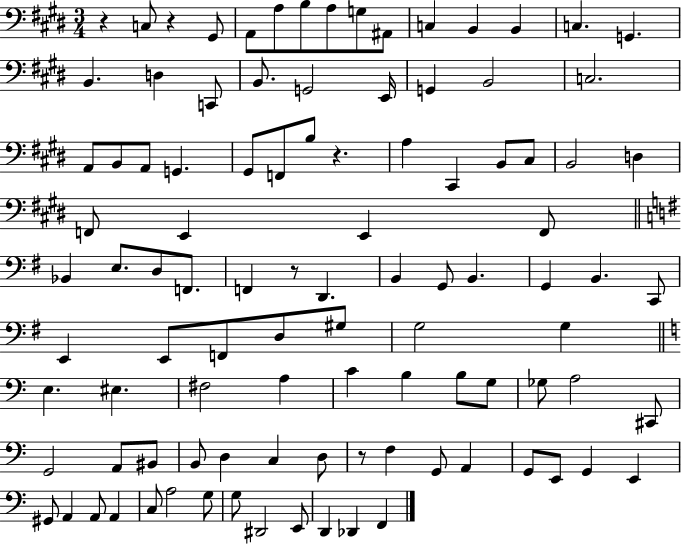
R/q C3/e R/q G#2/e A2/e A3/e B3/e A3/e G3/e A#2/e C3/q B2/q B2/q C3/q. G2/q. B2/q. D3/q C2/e B2/e. G2/h E2/s G2/q B2/h C3/h. A2/e B2/e A2/e G2/q. G#2/e F2/e B3/e R/q. A3/q C#2/q B2/e C#3/e B2/h D3/q F2/e E2/q E2/q F2/e Bb2/q E3/e. D3/e F2/e. F2/q R/e D2/q. B2/q G2/e B2/q. G2/q B2/q. C2/e E2/q E2/e F2/e D3/e G#3/e G3/h G3/q E3/q. E#3/q. F#3/h A3/q C4/q B3/q B3/e G3/e Gb3/e A3/h C#2/e G2/h A2/e B#2/e B2/e D3/q C3/q D3/e R/e F3/q G2/e A2/q G2/e E2/e G2/q E2/q G#2/e A2/q A2/e A2/q C3/e A3/h G3/e G3/e D#2/h E2/e D2/q Db2/q F2/q